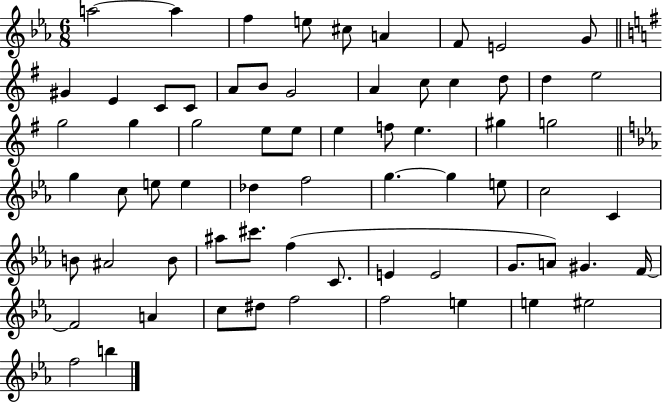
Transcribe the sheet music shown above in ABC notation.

X:1
T:
M:6/8
L:1/8
K:Eb
=a4- =a2 | f2 =e ^c =A2 | F =E4 G ||
K:G
^G2 E2 C C | A B G4 | A2 c c2 d | d2 e4 |
g4 g2 | g4 e e | e2 =f e3 | ^g2 =g4 ||
K:Eb
g2 c =e =e2 | _d2 f4 | g3- g2 =e | c4 C2 |
=B ^A4 =B | ^a ^c'3/2 (f2 =C3/2 | =E2 =E4 | G3/2 =A) ^G3 F/2- |
F4 =A2 | c ^d f4 | f4 =e2 | =e2 ^e4 |
f4 =b2 |]